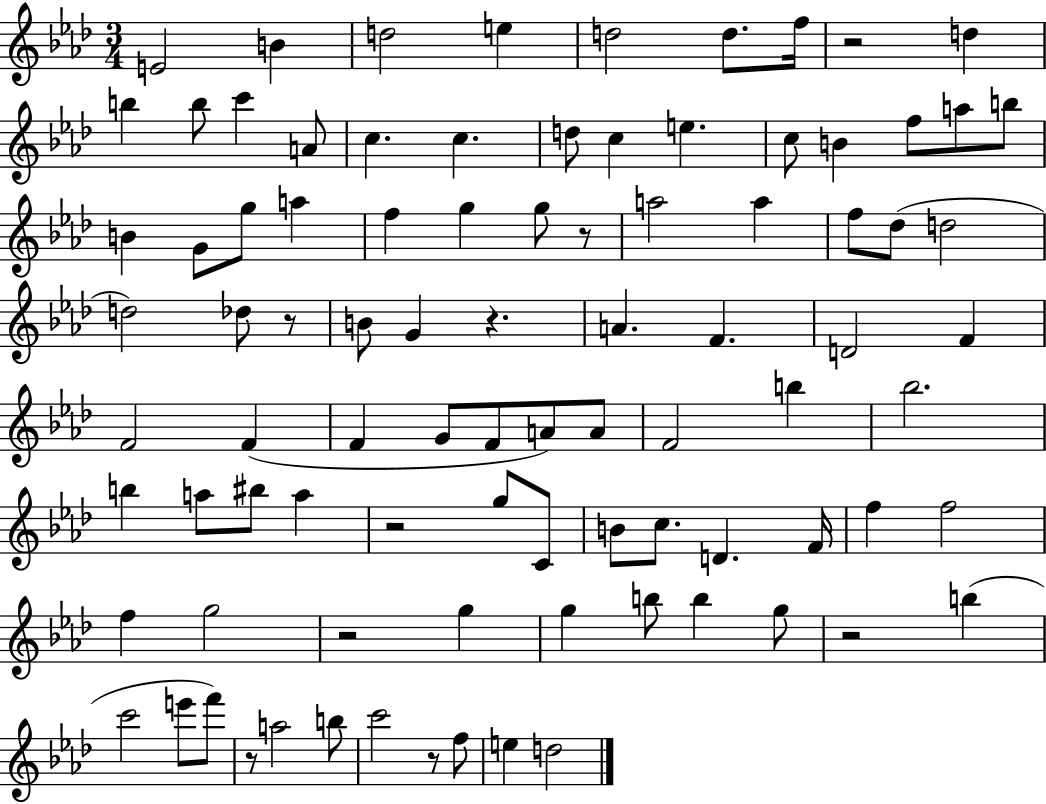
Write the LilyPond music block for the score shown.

{
  \clef treble
  \numericTimeSignature
  \time 3/4
  \key aes \major
  e'2 b'4 | d''2 e''4 | d''2 d''8. f''16 | r2 d''4 | \break b''4 b''8 c'''4 a'8 | c''4. c''4. | d''8 c''4 e''4. | c''8 b'4 f''8 a''8 b''8 | \break b'4 g'8 g''8 a''4 | f''4 g''4 g''8 r8 | a''2 a''4 | f''8 des''8( d''2 | \break d''2) des''8 r8 | b'8 g'4 r4. | a'4. f'4. | d'2 f'4 | \break f'2 f'4( | f'4 g'8 f'8 a'8) a'8 | f'2 b''4 | bes''2. | \break b''4 a''8 bis''8 a''4 | r2 g''8 c'8 | b'8 c''8. d'4. f'16 | f''4 f''2 | \break f''4 g''2 | r2 g''4 | g''4 b''8 b''4 g''8 | r2 b''4( | \break c'''2 e'''8 f'''8) | r8 a''2 b''8 | c'''2 r8 f''8 | e''4 d''2 | \break \bar "|."
}